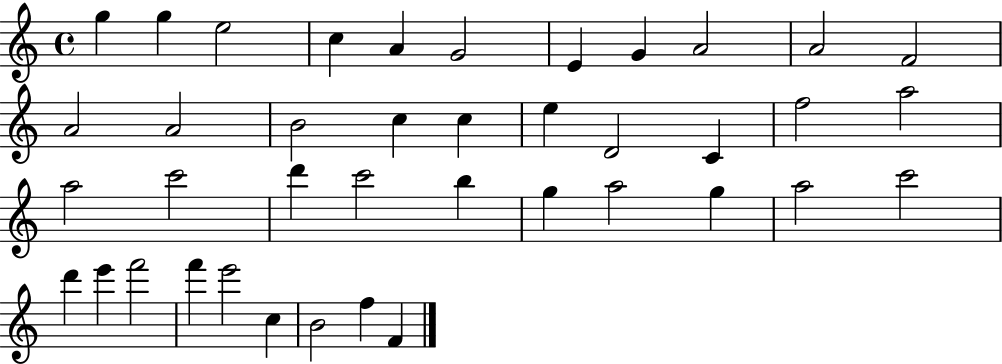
G5/q G5/q E5/h C5/q A4/q G4/h E4/q G4/q A4/h A4/h F4/h A4/h A4/h B4/h C5/q C5/q E5/q D4/h C4/q F5/h A5/h A5/h C6/h D6/q C6/h B5/q G5/q A5/h G5/q A5/h C6/h D6/q E6/q F6/h F6/q E6/h C5/q B4/h F5/q F4/q